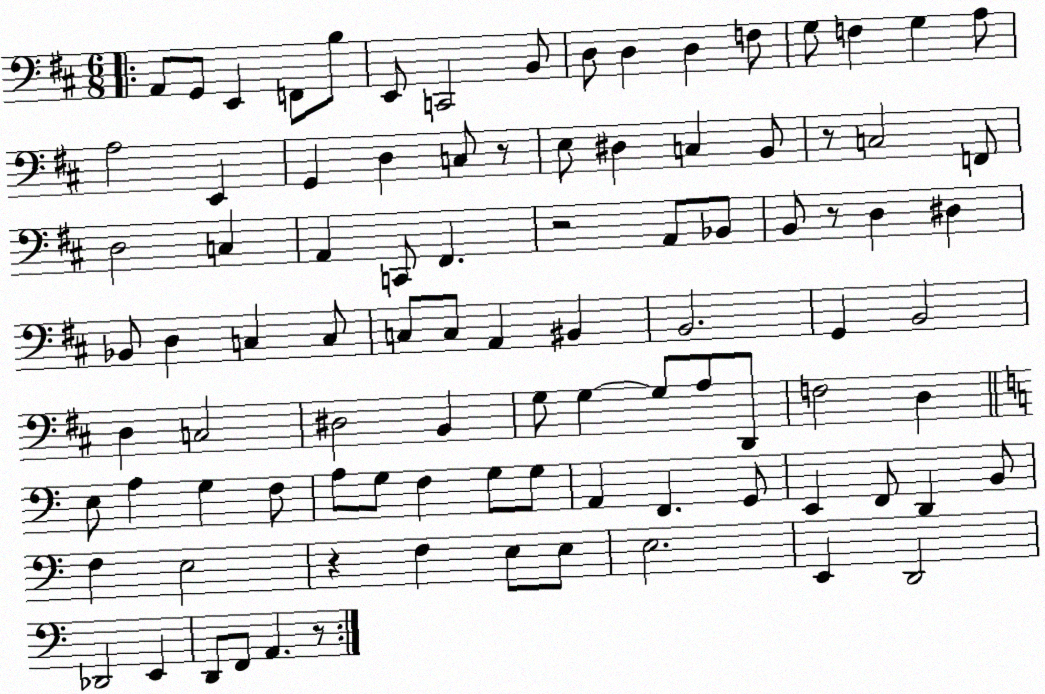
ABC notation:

X:1
T:
M:6/8
L:1/8
K:D clef=bass
|: A,, G,, E,,2 =F,, B, | E,, =C,,4 B,, | D, D,2 D,2 =F, | G, =F,2 G,2 A, |
A,4 E,,2 | G,,2 D,2 =C, z | E, ^D,2 =C,2 B,, | z =C,4 =F,, |
D,4 =C,2 | A,,2 =C,, F,,3 | z4 A,, _B,, | B,, z D,2 ^D,2 |
_B,, D,2 =C,2 =C, | =C, =C, A,,2 ^B,,2 | B,,6 | G,,2 B,,4 |
D,2 =C,4 | ^D,4 B,,2 | G, G,2- G, A, D,, | =F,4 D,2 ||
K:Am clef=bass
E, A,2 G,2 F, | A, G, F,2 G, G, | A,,2 F,,3 G,, | E,,2 F,, D,,2 B,, |
F,2 E,4 | z2 F,2 E, E, | E,6 | E,,2 D,,4 |
_D,,4 E,,2 | D,, F,, A,,3 z :|